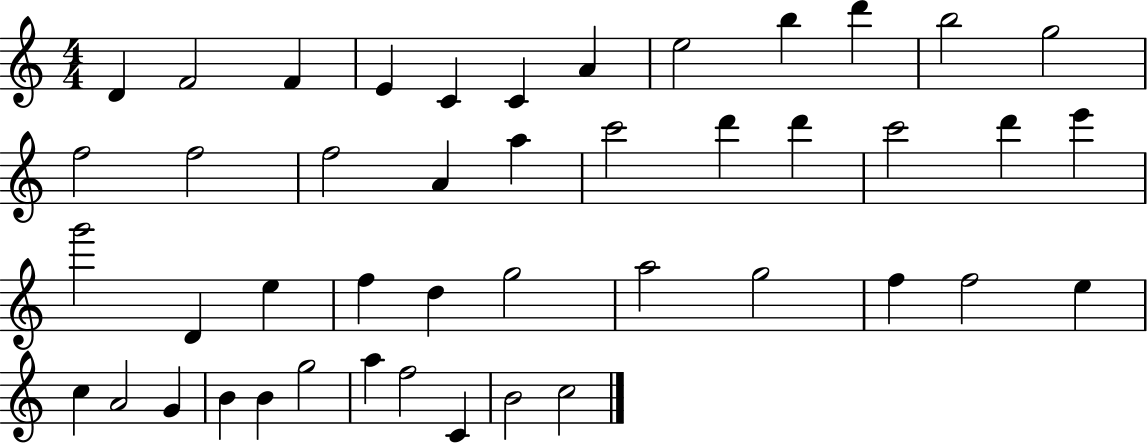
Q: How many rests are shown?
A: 0